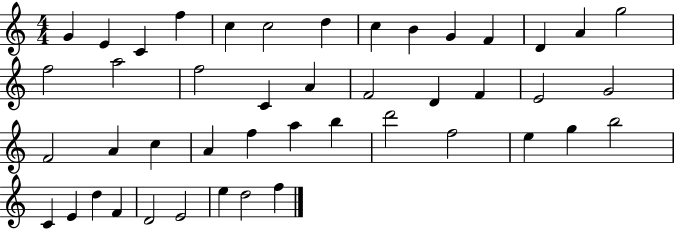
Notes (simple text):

G4/q E4/q C4/q F5/q C5/q C5/h D5/q C5/q B4/q G4/q F4/q D4/q A4/q G5/h F5/h A5/h F5/h C4/q A4/q F4/h D4/q F4/q E4/h G4/h F4/h A4/q C5/q A4/q F5/q A5/q B5/q D6/h F5/h E5/q G5/q B5/h C4/q E4/q D5/q F4/q D4/h E4/h E5/q D5/h F5/q